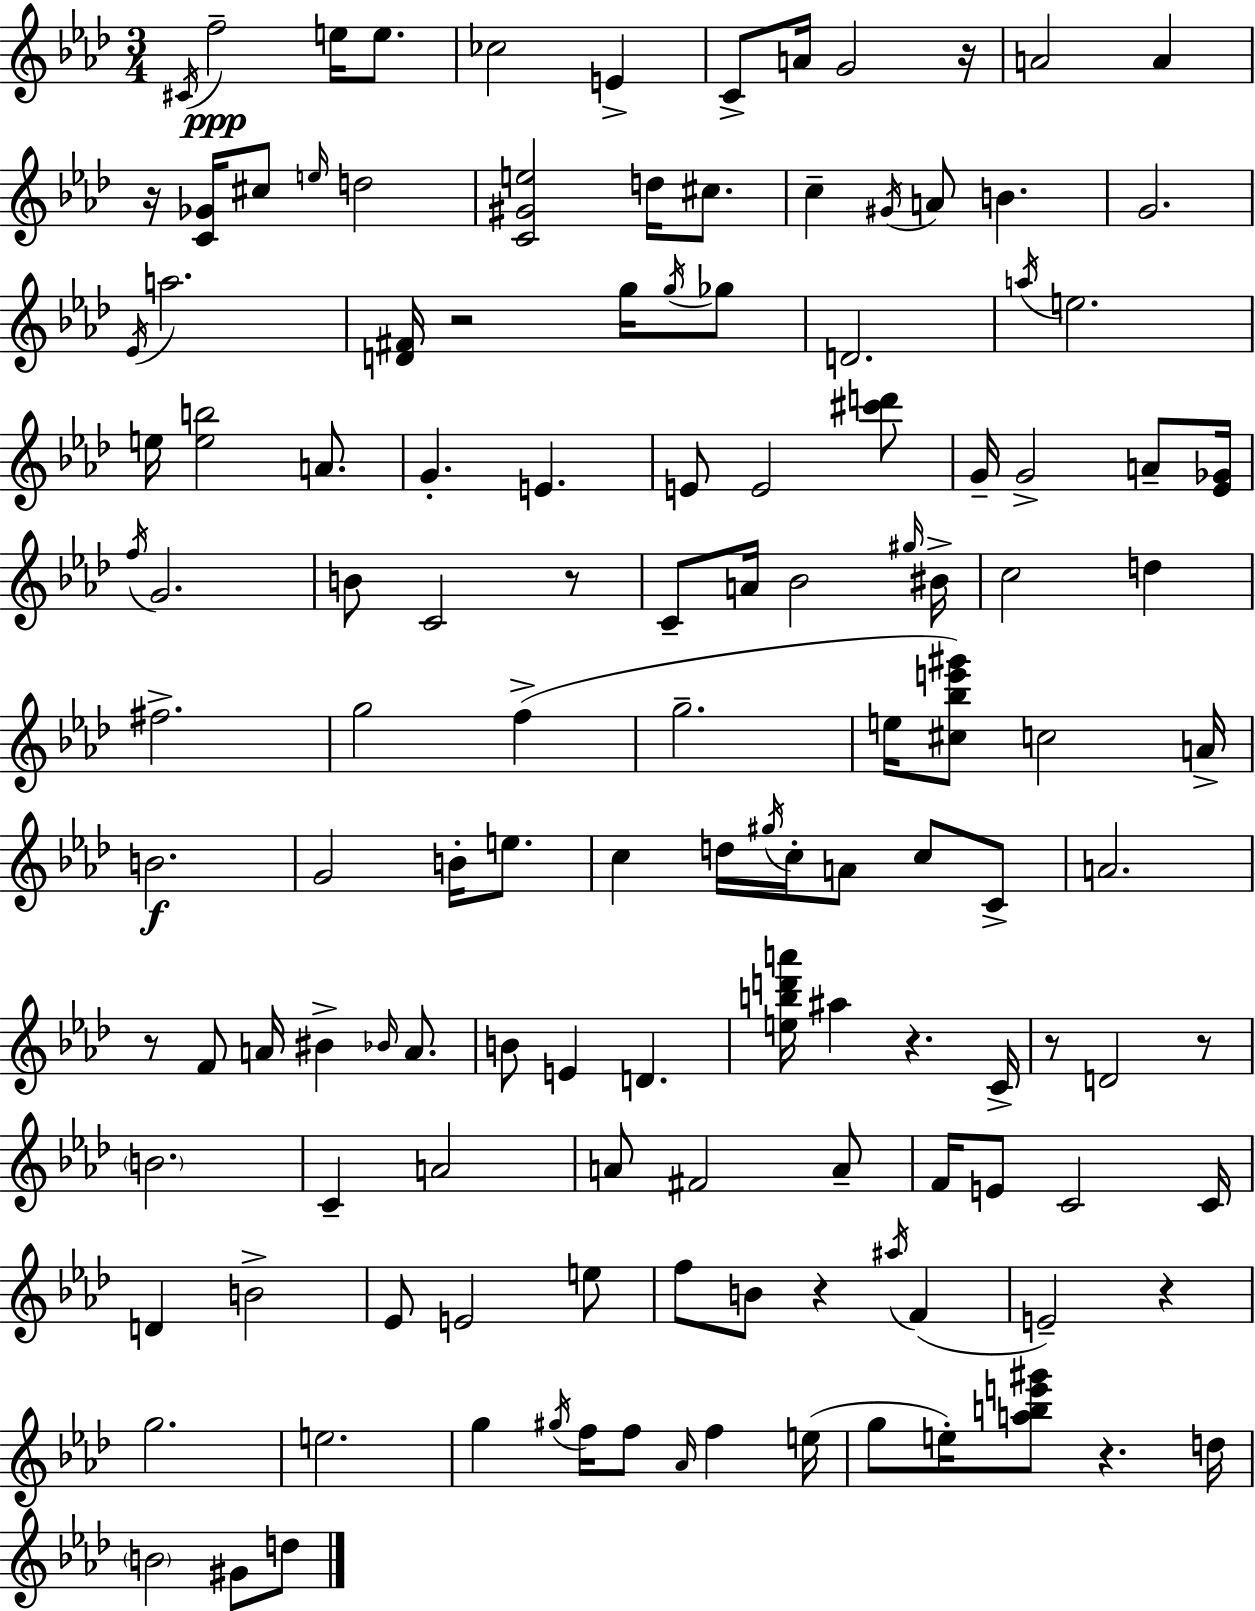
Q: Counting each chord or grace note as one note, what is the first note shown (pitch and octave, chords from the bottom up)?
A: C#4